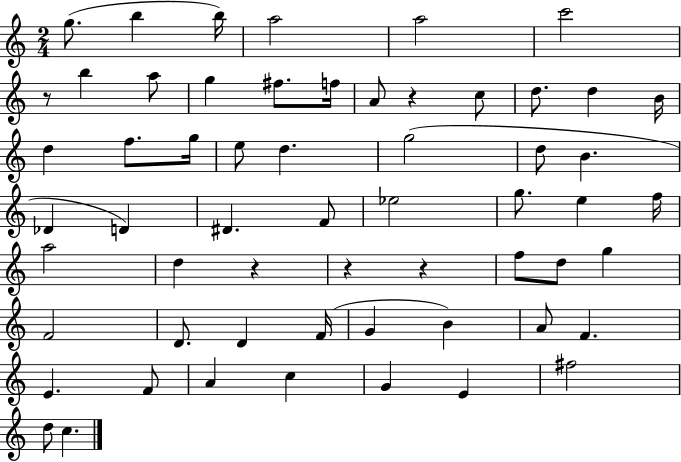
G5/e. B5/q B5/s A5/h A5/h C6/h R/e B5/q A5/e G5/q F#5/e. F5/s A4/e R/q C5/e D5/e. D5/q B4/s D5/q F5/e. G5/s E5/e D5/q. G5/h D5/e B4/q. Db4/q D4/q D#4/q. F4/e Eb5/h G5/e. E5/q F5/s A5/h D5/q R/q R/q R/q F5/e D5/e G5/q F4/h D4/e. D4/q F4/s G4/q B4/q A4/e F4/q. E4/q. F4/e A4/q C5/q G4/q E4/q F#5/h D5/e C5/q.